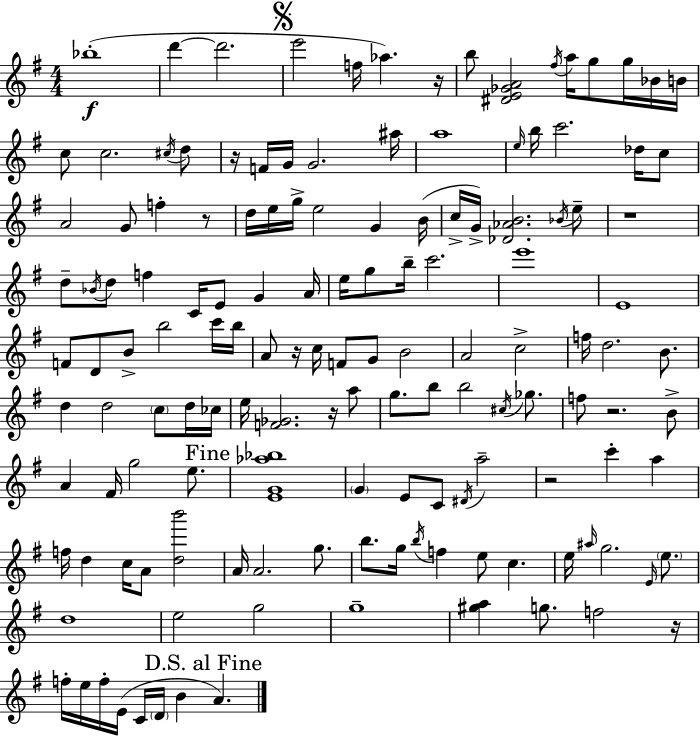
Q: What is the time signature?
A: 4/4